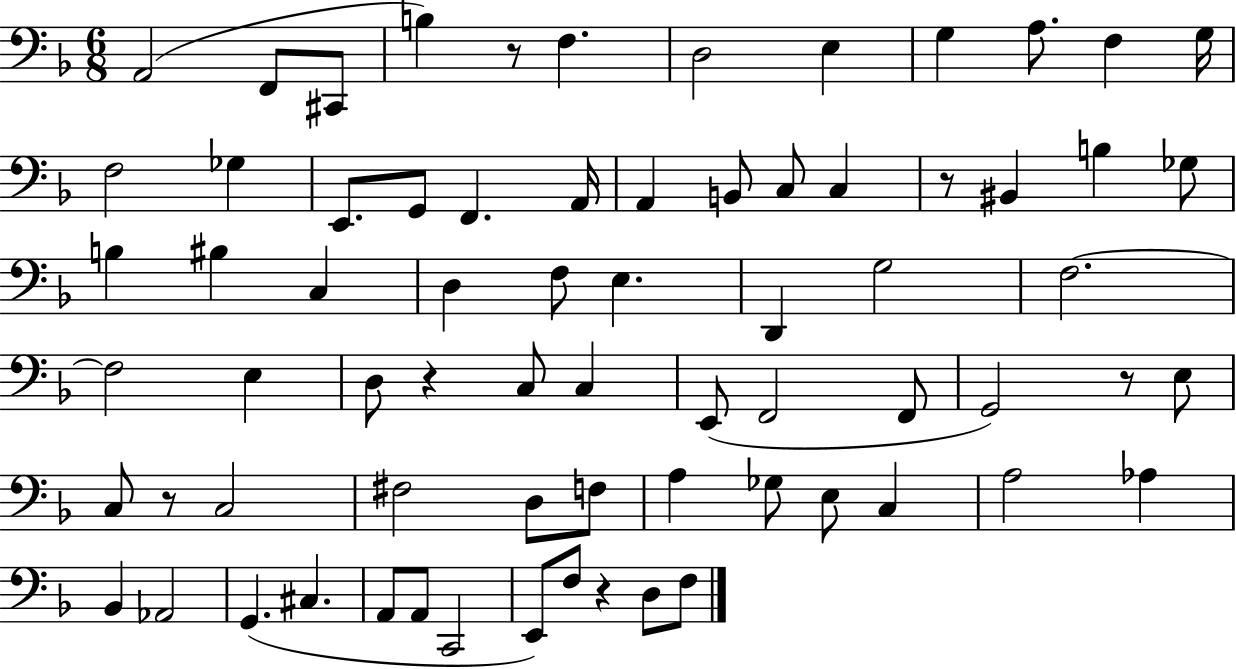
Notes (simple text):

A2/h F2/e C#2/e B3/q R/e F3/q. D3/h E3/q G3/q A3/e. F3/q G3/s F3/h Gb3/q E2/e. G2/e F2/q. A2/s A2/q B2/e C3/e C3/q R/e B#2/q B3/q Gb3/e B3/q B#3/q C3/q D3/q F3/e E3/q. D2/q G3/h F3/h. F3/h E3/q D3/e R/q C3/e C3/q E2/e F2/h F2/e G2/h R/e E3/e C3/e R/e C3/h F#3/h D3/e F3/e A3/q Gb3/e E3/e C3/q A3/h Ab3/q Bb2/q Ab2/h G2/q. C#3/q. A2/e A2/e C2/h E2/e F3/e R/q D3/e F3/e